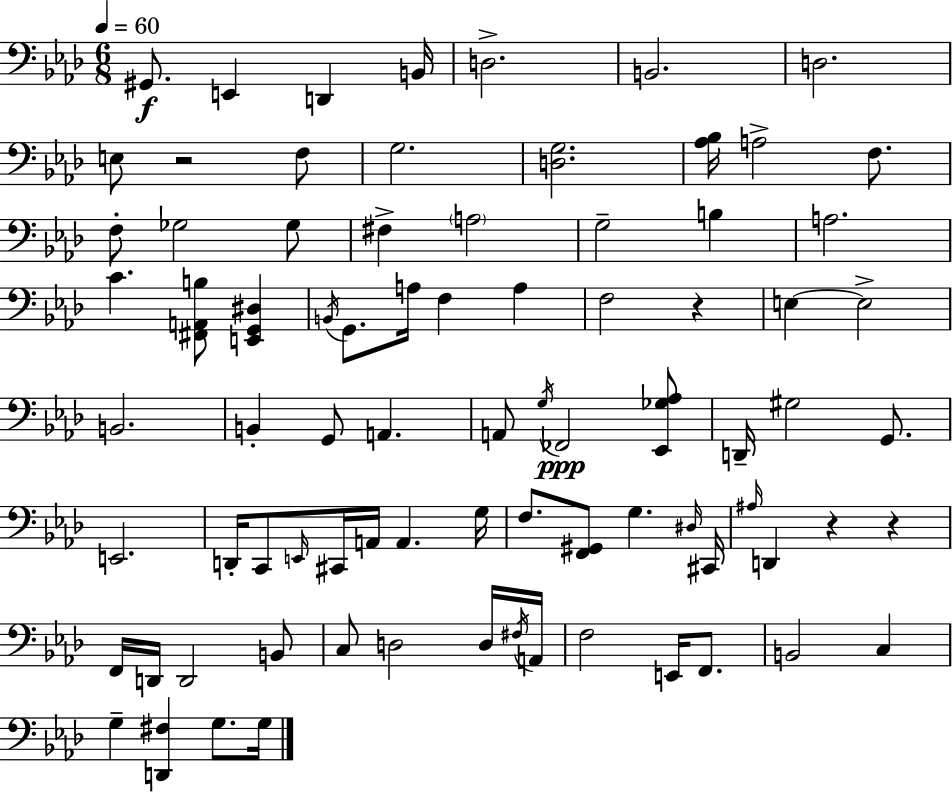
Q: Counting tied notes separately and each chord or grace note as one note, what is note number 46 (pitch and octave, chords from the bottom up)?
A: D2